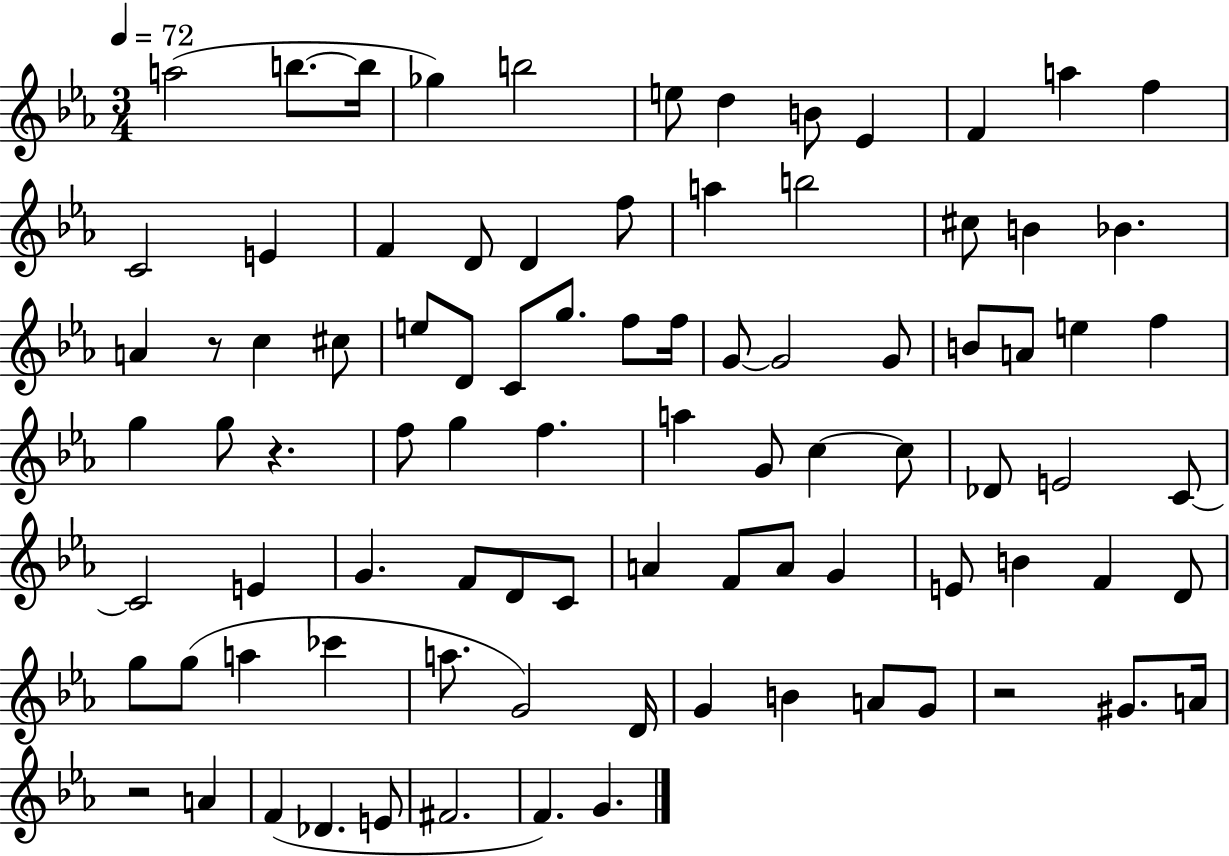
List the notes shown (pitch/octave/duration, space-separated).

A5/h B5/e. B5/s Gb5/q B5/h E5/e D5/q B4/e Eb4/q F4/q A5/q F5/q C4/h E4/q F4/q D4/e D4/q F5/e A5/q B5/h C#5/e B4/q Bb4/q. A4/q R/e C5/q C#5/e E5/e D4/e C4/e G5/e. F5/e F5/s G4/e G4/h G4/e B4/e A4/e E5/q F5/q G5/q G5/e R/q. F5/e G5/q F5/q. A5/q G4/e C5/q C5/e Db4/e E4/h C4/e C4/h E4/q G4/q. F4/e D4/e C4/e A4/q F4/e A4/e G4/q E4/e B4/q F4/q D4/e G5/e G5/e A5/q Cb6/q A5/e. G4/h D4/s G4/q B4/q A4/e G4/e R/h G#4/e. A4/s R/h A4/q F4/q Db4/q. E4/e F#4/h. F4/q. G4/q.